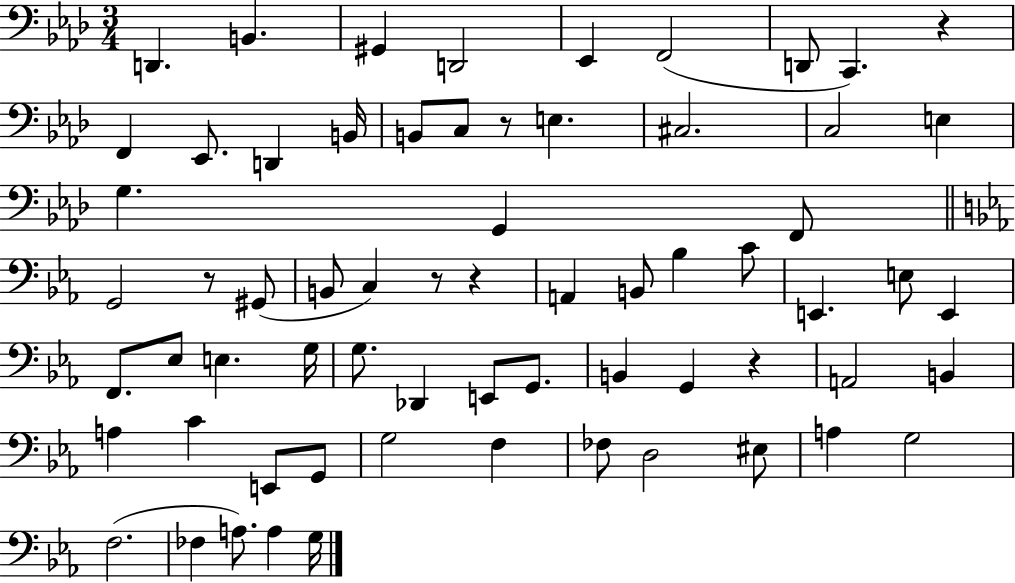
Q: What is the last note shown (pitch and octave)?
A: G3